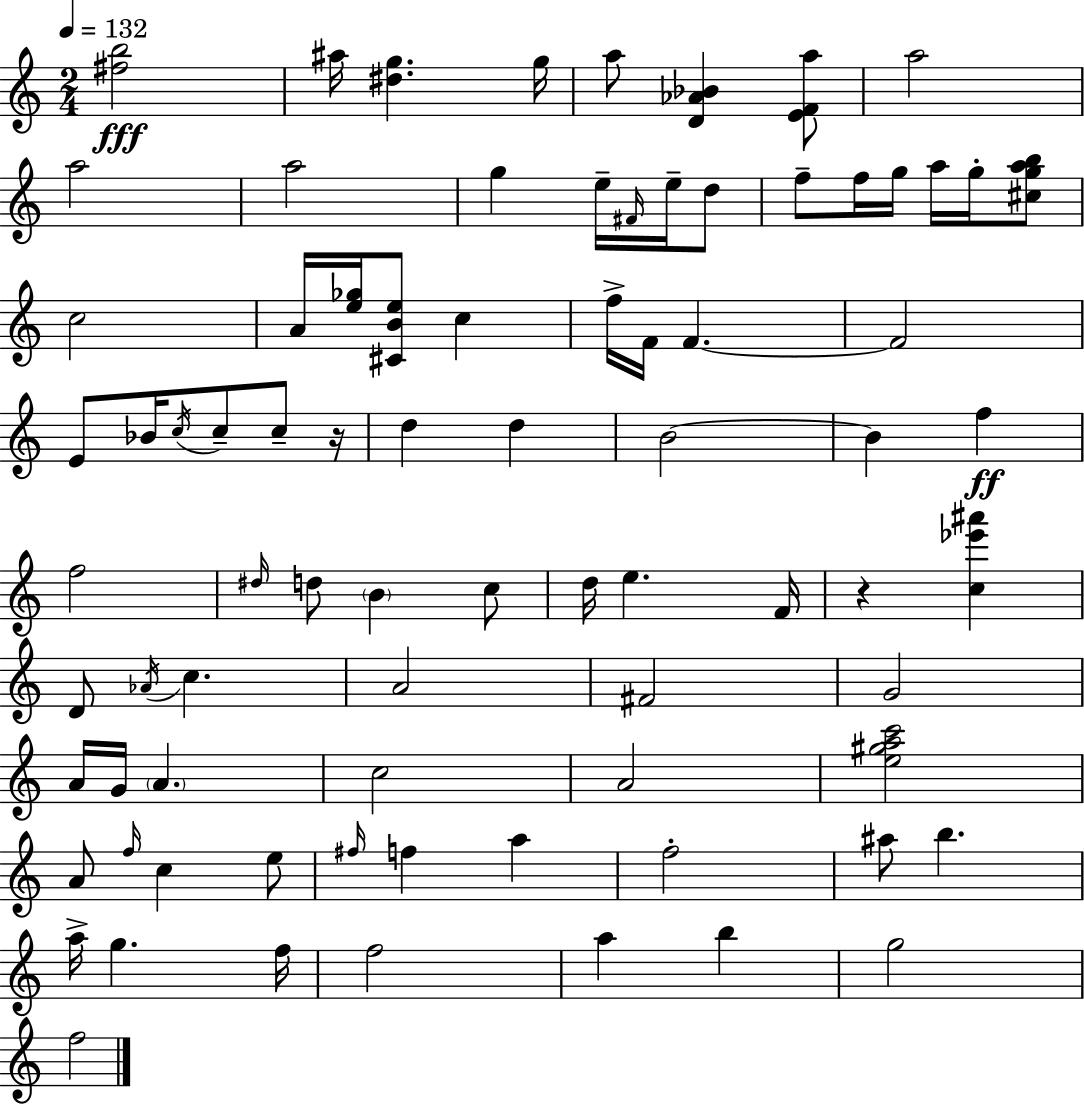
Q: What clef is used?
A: treble